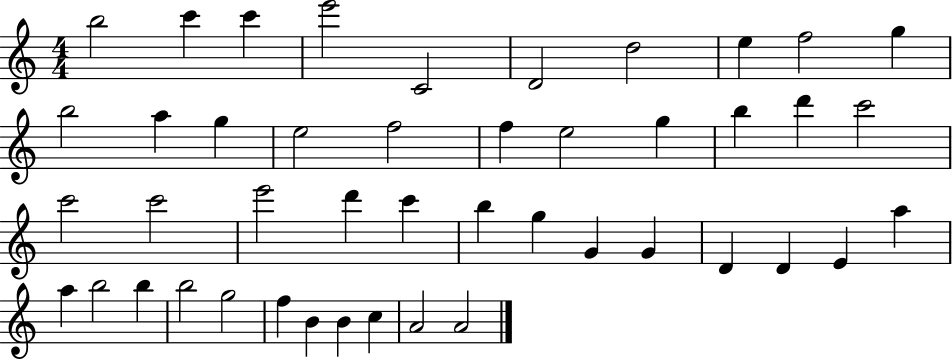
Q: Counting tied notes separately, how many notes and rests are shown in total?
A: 45